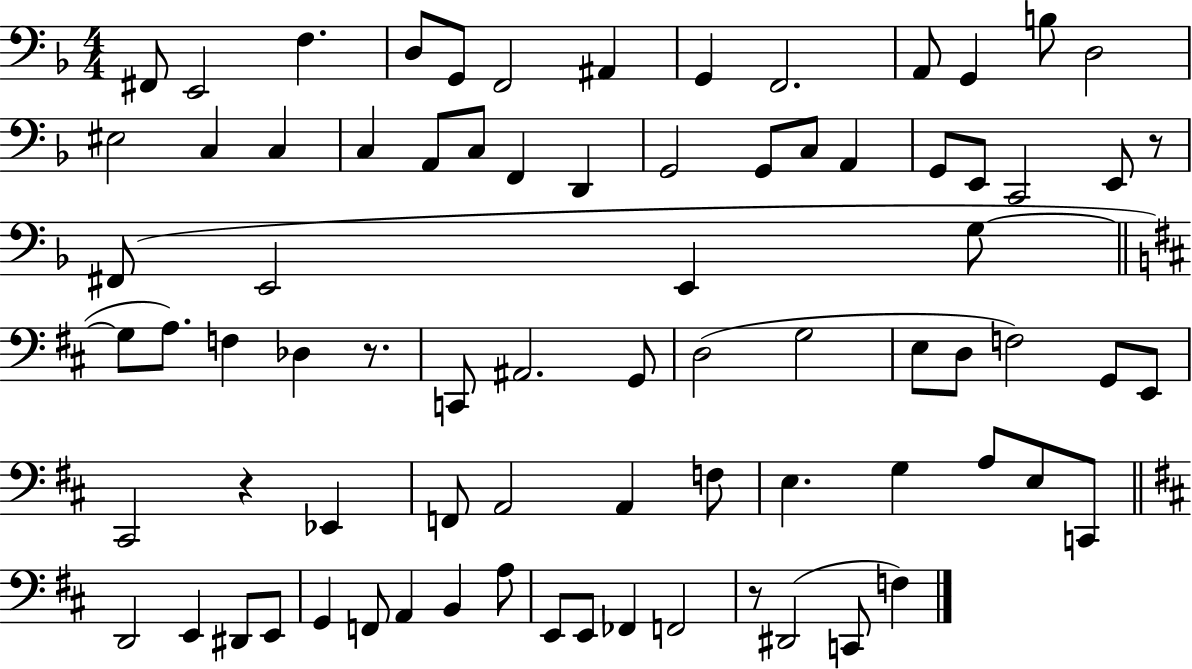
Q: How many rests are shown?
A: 4